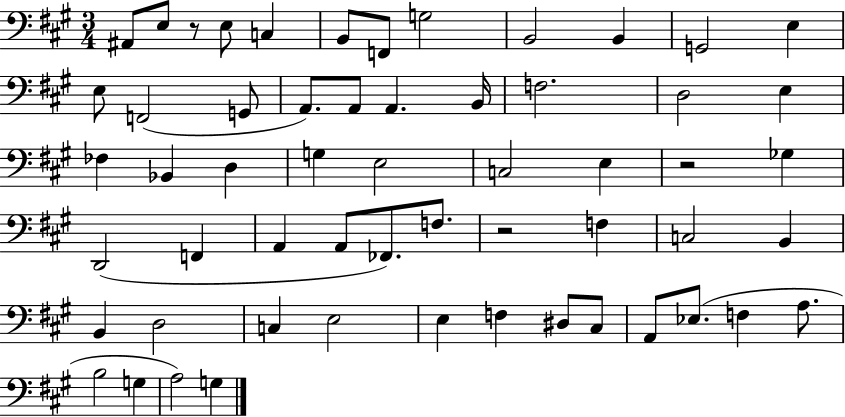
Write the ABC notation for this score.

X:1
T:
M:3/4
L:1/8
K:A clef=bass
^A,, E, z E, =C,2 | B,, =F,, =G,4 | B,,4 B,,2 | =G,,4 E,2 |
E, (=F,,4 =G,, | A,,3/2) A,, A,,3 B,,/2 | =F,6 | D,4 E,2 |
_F,2 _B,,2 D,2 | =G,2 E,4 | =C,4 E,2 | z4 _G,2 |
(D,,4 =F,,2 | A,,2 A,, _F,,3/2) =F,3/2 | z4 =F,2 | =C,4 B,,2 |
B,,2 D,4 | =C,2 E,4 | E,2 =F,2 ^D, C, | A,, (_E,3/2 =F,2 A,3/2 |
B,4 =G,2 | A,4) =G,2 |]